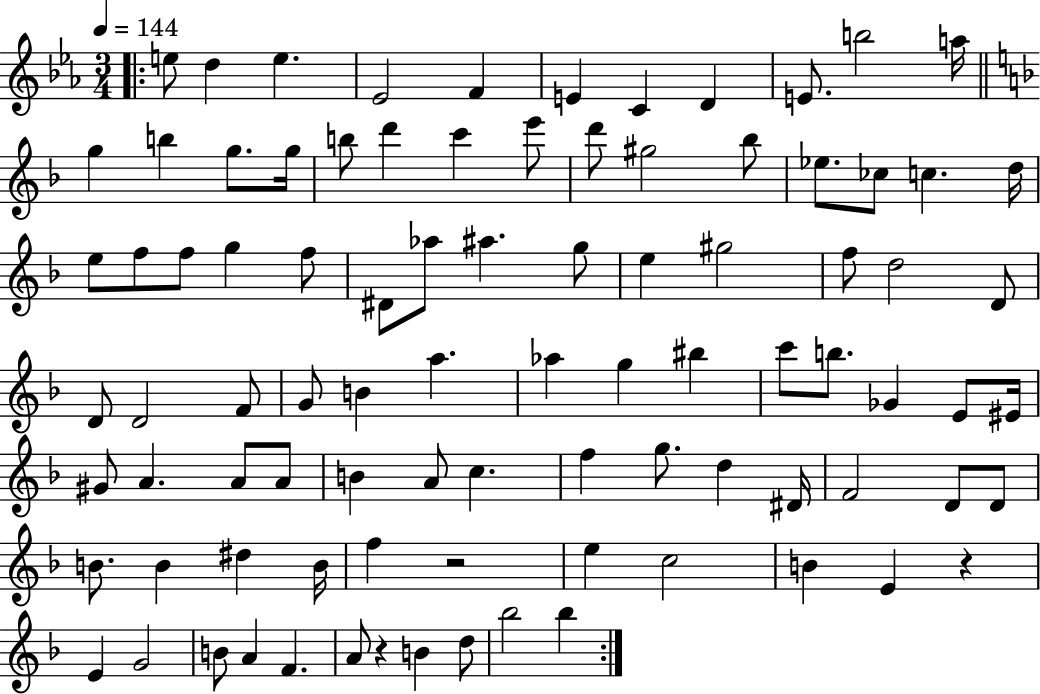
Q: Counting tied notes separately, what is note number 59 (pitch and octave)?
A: B4